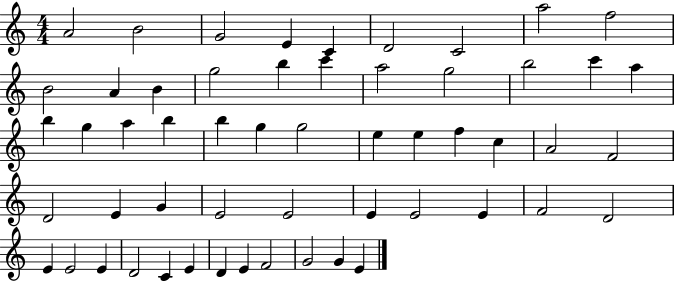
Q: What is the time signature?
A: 4/4